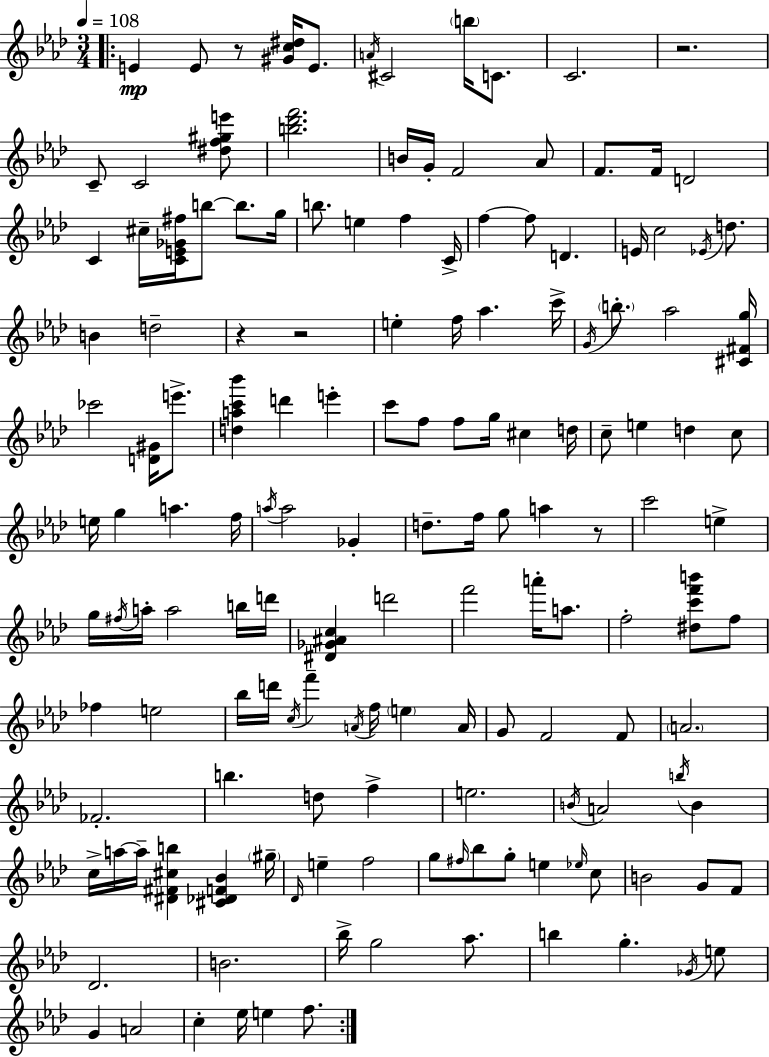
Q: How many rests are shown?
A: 5